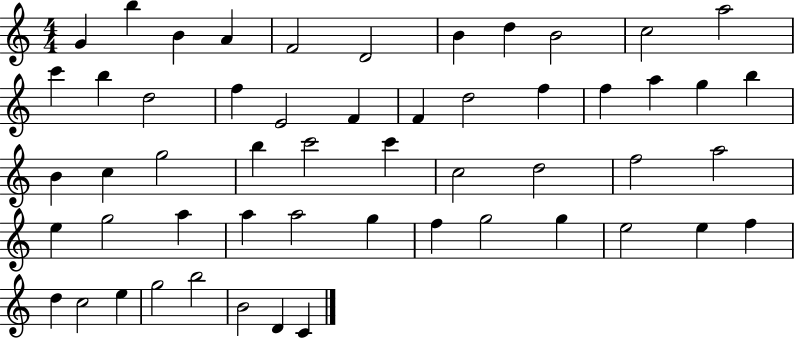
X:1
T:
M:4/4
L:1/8
K:C
G2 b2 B2 A2 | F4 D4 | B2 d2 B4 | c4 a4 |
c'2 b2 d4 | f2 E4 F2 | F2 d4 f2 | f2 a2 g2 b2 |
B2 c2 g4 | b2 c'4 c'2 | c4 d4 | f4 a4 |
e2 g4 a2 | a2 a4 g2 | f2 g4 g2 | e4 e2 f2 |
d2 c4 e2 | g4 b4 | B4 D2 C2 |]